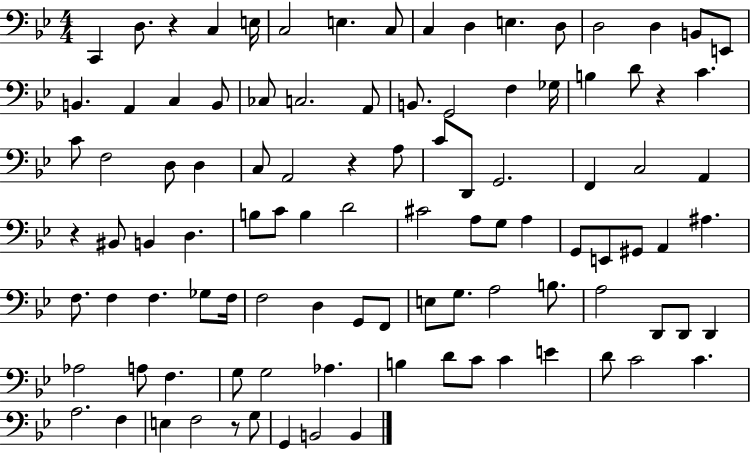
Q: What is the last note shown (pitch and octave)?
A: B2